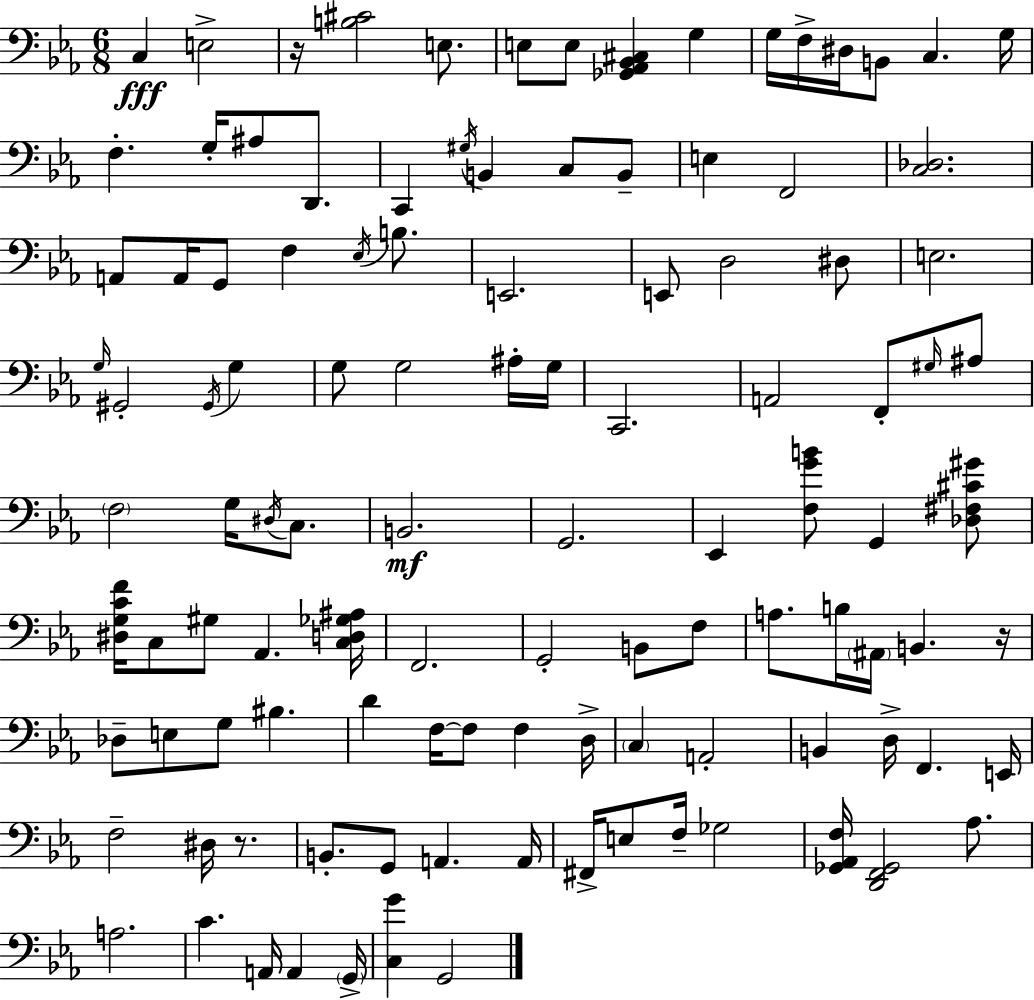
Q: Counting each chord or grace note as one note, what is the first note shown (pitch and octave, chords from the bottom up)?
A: C3